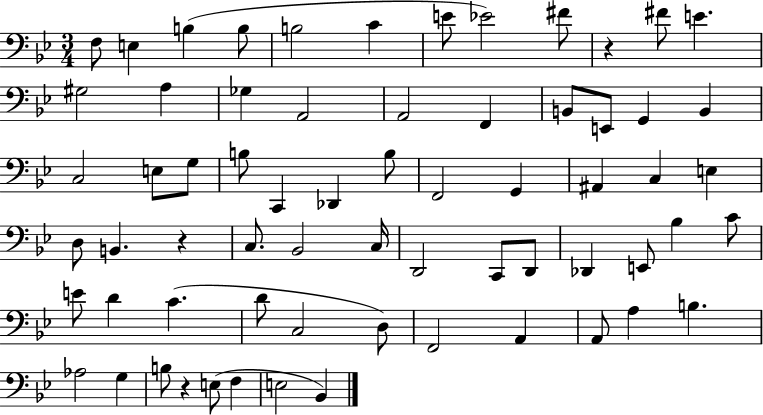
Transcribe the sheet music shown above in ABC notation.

X:1
T:
M:3/4
L:1/8
K:Bb clef=bass
F, =E,2 (=B,2 =B, | =B,4 C2 | =E _E4) ^F | z2 ^F =E3 |
^G,4 A,2 | _G,2 A,,4 | A,,4 F,,2 | =B,, =E,, G,,2 =B,,2 |
C,4 =E, G, | =B, C,,2 _D,,2 =B, | F,,4 G,,2 | ^A,,2 C,2 =E,2 |
D, =B,,3 z2 | C,3/2 B,,4 C,/2 | D,,4 C,, D,, | _D,,2 =E,, B,2 C |
=E D2 (C3 | D C,4 D,) | F,,4 A,,2 | A,, A,2 =B,3 |
_A,4 G,2 | =B, z2 (=E, F,2 | =E,4 B,,2) |]